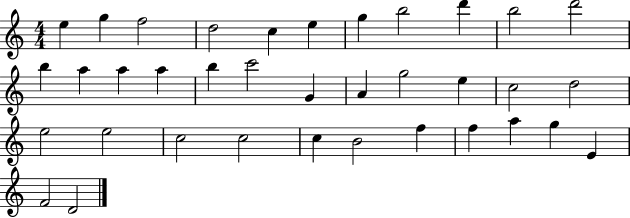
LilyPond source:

{
  \clef treble
  \numericTimeSignature
  \time 4/4
  \key c \major
  e''4 g''4 f''2 | d''2 c''4 e''4 | g''4 b''2 d'''4 | b''2 d'''2 | \break b''4 a''4 a''4 a''4 | b''4 c'''2 g'4 | a'4 g''2 e''4 | c''2 d''2 | \break e''2 e''2 | c''2 c''2 | c''4 b'2 f''4 | f''4 a''4 g''4 e'4 | \break f'2 d'2 | \bar "|."
}